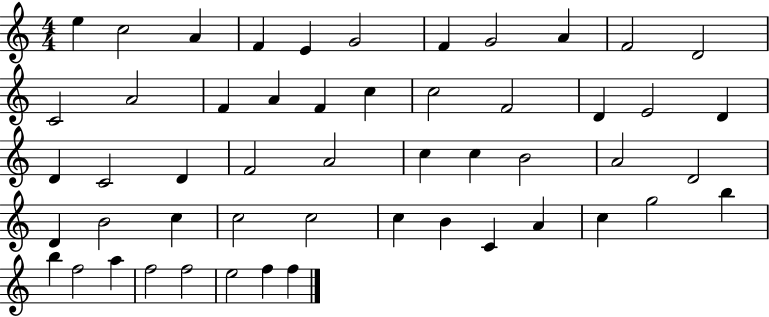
{
  \clef treble
  \numericTimeSignature
  \time 4/4
  \key c \major
  e''4 c''2 a'4 | f'4 e'4 g'2 | f'4 g'2 a'4 | f'2 d'2 | \break c'2 a'2 | f'4 a'4 f'4 c''4 | c''2 f'2 | d'4 e'2 d'4 | \break d'4 c'2 d'4 | f'2 a'2 | c''4 c''4 b'2 | a'2 d'2 | \break d'4 b'2 c''4 | c''2 c''2 | c''4 b'4 c'4 a'4 | c''4 g''2 b''4 | \break b''4 f''2 a''4 | f''2 f''2 | e''2 f''4 f''4 | \bar "|."
}